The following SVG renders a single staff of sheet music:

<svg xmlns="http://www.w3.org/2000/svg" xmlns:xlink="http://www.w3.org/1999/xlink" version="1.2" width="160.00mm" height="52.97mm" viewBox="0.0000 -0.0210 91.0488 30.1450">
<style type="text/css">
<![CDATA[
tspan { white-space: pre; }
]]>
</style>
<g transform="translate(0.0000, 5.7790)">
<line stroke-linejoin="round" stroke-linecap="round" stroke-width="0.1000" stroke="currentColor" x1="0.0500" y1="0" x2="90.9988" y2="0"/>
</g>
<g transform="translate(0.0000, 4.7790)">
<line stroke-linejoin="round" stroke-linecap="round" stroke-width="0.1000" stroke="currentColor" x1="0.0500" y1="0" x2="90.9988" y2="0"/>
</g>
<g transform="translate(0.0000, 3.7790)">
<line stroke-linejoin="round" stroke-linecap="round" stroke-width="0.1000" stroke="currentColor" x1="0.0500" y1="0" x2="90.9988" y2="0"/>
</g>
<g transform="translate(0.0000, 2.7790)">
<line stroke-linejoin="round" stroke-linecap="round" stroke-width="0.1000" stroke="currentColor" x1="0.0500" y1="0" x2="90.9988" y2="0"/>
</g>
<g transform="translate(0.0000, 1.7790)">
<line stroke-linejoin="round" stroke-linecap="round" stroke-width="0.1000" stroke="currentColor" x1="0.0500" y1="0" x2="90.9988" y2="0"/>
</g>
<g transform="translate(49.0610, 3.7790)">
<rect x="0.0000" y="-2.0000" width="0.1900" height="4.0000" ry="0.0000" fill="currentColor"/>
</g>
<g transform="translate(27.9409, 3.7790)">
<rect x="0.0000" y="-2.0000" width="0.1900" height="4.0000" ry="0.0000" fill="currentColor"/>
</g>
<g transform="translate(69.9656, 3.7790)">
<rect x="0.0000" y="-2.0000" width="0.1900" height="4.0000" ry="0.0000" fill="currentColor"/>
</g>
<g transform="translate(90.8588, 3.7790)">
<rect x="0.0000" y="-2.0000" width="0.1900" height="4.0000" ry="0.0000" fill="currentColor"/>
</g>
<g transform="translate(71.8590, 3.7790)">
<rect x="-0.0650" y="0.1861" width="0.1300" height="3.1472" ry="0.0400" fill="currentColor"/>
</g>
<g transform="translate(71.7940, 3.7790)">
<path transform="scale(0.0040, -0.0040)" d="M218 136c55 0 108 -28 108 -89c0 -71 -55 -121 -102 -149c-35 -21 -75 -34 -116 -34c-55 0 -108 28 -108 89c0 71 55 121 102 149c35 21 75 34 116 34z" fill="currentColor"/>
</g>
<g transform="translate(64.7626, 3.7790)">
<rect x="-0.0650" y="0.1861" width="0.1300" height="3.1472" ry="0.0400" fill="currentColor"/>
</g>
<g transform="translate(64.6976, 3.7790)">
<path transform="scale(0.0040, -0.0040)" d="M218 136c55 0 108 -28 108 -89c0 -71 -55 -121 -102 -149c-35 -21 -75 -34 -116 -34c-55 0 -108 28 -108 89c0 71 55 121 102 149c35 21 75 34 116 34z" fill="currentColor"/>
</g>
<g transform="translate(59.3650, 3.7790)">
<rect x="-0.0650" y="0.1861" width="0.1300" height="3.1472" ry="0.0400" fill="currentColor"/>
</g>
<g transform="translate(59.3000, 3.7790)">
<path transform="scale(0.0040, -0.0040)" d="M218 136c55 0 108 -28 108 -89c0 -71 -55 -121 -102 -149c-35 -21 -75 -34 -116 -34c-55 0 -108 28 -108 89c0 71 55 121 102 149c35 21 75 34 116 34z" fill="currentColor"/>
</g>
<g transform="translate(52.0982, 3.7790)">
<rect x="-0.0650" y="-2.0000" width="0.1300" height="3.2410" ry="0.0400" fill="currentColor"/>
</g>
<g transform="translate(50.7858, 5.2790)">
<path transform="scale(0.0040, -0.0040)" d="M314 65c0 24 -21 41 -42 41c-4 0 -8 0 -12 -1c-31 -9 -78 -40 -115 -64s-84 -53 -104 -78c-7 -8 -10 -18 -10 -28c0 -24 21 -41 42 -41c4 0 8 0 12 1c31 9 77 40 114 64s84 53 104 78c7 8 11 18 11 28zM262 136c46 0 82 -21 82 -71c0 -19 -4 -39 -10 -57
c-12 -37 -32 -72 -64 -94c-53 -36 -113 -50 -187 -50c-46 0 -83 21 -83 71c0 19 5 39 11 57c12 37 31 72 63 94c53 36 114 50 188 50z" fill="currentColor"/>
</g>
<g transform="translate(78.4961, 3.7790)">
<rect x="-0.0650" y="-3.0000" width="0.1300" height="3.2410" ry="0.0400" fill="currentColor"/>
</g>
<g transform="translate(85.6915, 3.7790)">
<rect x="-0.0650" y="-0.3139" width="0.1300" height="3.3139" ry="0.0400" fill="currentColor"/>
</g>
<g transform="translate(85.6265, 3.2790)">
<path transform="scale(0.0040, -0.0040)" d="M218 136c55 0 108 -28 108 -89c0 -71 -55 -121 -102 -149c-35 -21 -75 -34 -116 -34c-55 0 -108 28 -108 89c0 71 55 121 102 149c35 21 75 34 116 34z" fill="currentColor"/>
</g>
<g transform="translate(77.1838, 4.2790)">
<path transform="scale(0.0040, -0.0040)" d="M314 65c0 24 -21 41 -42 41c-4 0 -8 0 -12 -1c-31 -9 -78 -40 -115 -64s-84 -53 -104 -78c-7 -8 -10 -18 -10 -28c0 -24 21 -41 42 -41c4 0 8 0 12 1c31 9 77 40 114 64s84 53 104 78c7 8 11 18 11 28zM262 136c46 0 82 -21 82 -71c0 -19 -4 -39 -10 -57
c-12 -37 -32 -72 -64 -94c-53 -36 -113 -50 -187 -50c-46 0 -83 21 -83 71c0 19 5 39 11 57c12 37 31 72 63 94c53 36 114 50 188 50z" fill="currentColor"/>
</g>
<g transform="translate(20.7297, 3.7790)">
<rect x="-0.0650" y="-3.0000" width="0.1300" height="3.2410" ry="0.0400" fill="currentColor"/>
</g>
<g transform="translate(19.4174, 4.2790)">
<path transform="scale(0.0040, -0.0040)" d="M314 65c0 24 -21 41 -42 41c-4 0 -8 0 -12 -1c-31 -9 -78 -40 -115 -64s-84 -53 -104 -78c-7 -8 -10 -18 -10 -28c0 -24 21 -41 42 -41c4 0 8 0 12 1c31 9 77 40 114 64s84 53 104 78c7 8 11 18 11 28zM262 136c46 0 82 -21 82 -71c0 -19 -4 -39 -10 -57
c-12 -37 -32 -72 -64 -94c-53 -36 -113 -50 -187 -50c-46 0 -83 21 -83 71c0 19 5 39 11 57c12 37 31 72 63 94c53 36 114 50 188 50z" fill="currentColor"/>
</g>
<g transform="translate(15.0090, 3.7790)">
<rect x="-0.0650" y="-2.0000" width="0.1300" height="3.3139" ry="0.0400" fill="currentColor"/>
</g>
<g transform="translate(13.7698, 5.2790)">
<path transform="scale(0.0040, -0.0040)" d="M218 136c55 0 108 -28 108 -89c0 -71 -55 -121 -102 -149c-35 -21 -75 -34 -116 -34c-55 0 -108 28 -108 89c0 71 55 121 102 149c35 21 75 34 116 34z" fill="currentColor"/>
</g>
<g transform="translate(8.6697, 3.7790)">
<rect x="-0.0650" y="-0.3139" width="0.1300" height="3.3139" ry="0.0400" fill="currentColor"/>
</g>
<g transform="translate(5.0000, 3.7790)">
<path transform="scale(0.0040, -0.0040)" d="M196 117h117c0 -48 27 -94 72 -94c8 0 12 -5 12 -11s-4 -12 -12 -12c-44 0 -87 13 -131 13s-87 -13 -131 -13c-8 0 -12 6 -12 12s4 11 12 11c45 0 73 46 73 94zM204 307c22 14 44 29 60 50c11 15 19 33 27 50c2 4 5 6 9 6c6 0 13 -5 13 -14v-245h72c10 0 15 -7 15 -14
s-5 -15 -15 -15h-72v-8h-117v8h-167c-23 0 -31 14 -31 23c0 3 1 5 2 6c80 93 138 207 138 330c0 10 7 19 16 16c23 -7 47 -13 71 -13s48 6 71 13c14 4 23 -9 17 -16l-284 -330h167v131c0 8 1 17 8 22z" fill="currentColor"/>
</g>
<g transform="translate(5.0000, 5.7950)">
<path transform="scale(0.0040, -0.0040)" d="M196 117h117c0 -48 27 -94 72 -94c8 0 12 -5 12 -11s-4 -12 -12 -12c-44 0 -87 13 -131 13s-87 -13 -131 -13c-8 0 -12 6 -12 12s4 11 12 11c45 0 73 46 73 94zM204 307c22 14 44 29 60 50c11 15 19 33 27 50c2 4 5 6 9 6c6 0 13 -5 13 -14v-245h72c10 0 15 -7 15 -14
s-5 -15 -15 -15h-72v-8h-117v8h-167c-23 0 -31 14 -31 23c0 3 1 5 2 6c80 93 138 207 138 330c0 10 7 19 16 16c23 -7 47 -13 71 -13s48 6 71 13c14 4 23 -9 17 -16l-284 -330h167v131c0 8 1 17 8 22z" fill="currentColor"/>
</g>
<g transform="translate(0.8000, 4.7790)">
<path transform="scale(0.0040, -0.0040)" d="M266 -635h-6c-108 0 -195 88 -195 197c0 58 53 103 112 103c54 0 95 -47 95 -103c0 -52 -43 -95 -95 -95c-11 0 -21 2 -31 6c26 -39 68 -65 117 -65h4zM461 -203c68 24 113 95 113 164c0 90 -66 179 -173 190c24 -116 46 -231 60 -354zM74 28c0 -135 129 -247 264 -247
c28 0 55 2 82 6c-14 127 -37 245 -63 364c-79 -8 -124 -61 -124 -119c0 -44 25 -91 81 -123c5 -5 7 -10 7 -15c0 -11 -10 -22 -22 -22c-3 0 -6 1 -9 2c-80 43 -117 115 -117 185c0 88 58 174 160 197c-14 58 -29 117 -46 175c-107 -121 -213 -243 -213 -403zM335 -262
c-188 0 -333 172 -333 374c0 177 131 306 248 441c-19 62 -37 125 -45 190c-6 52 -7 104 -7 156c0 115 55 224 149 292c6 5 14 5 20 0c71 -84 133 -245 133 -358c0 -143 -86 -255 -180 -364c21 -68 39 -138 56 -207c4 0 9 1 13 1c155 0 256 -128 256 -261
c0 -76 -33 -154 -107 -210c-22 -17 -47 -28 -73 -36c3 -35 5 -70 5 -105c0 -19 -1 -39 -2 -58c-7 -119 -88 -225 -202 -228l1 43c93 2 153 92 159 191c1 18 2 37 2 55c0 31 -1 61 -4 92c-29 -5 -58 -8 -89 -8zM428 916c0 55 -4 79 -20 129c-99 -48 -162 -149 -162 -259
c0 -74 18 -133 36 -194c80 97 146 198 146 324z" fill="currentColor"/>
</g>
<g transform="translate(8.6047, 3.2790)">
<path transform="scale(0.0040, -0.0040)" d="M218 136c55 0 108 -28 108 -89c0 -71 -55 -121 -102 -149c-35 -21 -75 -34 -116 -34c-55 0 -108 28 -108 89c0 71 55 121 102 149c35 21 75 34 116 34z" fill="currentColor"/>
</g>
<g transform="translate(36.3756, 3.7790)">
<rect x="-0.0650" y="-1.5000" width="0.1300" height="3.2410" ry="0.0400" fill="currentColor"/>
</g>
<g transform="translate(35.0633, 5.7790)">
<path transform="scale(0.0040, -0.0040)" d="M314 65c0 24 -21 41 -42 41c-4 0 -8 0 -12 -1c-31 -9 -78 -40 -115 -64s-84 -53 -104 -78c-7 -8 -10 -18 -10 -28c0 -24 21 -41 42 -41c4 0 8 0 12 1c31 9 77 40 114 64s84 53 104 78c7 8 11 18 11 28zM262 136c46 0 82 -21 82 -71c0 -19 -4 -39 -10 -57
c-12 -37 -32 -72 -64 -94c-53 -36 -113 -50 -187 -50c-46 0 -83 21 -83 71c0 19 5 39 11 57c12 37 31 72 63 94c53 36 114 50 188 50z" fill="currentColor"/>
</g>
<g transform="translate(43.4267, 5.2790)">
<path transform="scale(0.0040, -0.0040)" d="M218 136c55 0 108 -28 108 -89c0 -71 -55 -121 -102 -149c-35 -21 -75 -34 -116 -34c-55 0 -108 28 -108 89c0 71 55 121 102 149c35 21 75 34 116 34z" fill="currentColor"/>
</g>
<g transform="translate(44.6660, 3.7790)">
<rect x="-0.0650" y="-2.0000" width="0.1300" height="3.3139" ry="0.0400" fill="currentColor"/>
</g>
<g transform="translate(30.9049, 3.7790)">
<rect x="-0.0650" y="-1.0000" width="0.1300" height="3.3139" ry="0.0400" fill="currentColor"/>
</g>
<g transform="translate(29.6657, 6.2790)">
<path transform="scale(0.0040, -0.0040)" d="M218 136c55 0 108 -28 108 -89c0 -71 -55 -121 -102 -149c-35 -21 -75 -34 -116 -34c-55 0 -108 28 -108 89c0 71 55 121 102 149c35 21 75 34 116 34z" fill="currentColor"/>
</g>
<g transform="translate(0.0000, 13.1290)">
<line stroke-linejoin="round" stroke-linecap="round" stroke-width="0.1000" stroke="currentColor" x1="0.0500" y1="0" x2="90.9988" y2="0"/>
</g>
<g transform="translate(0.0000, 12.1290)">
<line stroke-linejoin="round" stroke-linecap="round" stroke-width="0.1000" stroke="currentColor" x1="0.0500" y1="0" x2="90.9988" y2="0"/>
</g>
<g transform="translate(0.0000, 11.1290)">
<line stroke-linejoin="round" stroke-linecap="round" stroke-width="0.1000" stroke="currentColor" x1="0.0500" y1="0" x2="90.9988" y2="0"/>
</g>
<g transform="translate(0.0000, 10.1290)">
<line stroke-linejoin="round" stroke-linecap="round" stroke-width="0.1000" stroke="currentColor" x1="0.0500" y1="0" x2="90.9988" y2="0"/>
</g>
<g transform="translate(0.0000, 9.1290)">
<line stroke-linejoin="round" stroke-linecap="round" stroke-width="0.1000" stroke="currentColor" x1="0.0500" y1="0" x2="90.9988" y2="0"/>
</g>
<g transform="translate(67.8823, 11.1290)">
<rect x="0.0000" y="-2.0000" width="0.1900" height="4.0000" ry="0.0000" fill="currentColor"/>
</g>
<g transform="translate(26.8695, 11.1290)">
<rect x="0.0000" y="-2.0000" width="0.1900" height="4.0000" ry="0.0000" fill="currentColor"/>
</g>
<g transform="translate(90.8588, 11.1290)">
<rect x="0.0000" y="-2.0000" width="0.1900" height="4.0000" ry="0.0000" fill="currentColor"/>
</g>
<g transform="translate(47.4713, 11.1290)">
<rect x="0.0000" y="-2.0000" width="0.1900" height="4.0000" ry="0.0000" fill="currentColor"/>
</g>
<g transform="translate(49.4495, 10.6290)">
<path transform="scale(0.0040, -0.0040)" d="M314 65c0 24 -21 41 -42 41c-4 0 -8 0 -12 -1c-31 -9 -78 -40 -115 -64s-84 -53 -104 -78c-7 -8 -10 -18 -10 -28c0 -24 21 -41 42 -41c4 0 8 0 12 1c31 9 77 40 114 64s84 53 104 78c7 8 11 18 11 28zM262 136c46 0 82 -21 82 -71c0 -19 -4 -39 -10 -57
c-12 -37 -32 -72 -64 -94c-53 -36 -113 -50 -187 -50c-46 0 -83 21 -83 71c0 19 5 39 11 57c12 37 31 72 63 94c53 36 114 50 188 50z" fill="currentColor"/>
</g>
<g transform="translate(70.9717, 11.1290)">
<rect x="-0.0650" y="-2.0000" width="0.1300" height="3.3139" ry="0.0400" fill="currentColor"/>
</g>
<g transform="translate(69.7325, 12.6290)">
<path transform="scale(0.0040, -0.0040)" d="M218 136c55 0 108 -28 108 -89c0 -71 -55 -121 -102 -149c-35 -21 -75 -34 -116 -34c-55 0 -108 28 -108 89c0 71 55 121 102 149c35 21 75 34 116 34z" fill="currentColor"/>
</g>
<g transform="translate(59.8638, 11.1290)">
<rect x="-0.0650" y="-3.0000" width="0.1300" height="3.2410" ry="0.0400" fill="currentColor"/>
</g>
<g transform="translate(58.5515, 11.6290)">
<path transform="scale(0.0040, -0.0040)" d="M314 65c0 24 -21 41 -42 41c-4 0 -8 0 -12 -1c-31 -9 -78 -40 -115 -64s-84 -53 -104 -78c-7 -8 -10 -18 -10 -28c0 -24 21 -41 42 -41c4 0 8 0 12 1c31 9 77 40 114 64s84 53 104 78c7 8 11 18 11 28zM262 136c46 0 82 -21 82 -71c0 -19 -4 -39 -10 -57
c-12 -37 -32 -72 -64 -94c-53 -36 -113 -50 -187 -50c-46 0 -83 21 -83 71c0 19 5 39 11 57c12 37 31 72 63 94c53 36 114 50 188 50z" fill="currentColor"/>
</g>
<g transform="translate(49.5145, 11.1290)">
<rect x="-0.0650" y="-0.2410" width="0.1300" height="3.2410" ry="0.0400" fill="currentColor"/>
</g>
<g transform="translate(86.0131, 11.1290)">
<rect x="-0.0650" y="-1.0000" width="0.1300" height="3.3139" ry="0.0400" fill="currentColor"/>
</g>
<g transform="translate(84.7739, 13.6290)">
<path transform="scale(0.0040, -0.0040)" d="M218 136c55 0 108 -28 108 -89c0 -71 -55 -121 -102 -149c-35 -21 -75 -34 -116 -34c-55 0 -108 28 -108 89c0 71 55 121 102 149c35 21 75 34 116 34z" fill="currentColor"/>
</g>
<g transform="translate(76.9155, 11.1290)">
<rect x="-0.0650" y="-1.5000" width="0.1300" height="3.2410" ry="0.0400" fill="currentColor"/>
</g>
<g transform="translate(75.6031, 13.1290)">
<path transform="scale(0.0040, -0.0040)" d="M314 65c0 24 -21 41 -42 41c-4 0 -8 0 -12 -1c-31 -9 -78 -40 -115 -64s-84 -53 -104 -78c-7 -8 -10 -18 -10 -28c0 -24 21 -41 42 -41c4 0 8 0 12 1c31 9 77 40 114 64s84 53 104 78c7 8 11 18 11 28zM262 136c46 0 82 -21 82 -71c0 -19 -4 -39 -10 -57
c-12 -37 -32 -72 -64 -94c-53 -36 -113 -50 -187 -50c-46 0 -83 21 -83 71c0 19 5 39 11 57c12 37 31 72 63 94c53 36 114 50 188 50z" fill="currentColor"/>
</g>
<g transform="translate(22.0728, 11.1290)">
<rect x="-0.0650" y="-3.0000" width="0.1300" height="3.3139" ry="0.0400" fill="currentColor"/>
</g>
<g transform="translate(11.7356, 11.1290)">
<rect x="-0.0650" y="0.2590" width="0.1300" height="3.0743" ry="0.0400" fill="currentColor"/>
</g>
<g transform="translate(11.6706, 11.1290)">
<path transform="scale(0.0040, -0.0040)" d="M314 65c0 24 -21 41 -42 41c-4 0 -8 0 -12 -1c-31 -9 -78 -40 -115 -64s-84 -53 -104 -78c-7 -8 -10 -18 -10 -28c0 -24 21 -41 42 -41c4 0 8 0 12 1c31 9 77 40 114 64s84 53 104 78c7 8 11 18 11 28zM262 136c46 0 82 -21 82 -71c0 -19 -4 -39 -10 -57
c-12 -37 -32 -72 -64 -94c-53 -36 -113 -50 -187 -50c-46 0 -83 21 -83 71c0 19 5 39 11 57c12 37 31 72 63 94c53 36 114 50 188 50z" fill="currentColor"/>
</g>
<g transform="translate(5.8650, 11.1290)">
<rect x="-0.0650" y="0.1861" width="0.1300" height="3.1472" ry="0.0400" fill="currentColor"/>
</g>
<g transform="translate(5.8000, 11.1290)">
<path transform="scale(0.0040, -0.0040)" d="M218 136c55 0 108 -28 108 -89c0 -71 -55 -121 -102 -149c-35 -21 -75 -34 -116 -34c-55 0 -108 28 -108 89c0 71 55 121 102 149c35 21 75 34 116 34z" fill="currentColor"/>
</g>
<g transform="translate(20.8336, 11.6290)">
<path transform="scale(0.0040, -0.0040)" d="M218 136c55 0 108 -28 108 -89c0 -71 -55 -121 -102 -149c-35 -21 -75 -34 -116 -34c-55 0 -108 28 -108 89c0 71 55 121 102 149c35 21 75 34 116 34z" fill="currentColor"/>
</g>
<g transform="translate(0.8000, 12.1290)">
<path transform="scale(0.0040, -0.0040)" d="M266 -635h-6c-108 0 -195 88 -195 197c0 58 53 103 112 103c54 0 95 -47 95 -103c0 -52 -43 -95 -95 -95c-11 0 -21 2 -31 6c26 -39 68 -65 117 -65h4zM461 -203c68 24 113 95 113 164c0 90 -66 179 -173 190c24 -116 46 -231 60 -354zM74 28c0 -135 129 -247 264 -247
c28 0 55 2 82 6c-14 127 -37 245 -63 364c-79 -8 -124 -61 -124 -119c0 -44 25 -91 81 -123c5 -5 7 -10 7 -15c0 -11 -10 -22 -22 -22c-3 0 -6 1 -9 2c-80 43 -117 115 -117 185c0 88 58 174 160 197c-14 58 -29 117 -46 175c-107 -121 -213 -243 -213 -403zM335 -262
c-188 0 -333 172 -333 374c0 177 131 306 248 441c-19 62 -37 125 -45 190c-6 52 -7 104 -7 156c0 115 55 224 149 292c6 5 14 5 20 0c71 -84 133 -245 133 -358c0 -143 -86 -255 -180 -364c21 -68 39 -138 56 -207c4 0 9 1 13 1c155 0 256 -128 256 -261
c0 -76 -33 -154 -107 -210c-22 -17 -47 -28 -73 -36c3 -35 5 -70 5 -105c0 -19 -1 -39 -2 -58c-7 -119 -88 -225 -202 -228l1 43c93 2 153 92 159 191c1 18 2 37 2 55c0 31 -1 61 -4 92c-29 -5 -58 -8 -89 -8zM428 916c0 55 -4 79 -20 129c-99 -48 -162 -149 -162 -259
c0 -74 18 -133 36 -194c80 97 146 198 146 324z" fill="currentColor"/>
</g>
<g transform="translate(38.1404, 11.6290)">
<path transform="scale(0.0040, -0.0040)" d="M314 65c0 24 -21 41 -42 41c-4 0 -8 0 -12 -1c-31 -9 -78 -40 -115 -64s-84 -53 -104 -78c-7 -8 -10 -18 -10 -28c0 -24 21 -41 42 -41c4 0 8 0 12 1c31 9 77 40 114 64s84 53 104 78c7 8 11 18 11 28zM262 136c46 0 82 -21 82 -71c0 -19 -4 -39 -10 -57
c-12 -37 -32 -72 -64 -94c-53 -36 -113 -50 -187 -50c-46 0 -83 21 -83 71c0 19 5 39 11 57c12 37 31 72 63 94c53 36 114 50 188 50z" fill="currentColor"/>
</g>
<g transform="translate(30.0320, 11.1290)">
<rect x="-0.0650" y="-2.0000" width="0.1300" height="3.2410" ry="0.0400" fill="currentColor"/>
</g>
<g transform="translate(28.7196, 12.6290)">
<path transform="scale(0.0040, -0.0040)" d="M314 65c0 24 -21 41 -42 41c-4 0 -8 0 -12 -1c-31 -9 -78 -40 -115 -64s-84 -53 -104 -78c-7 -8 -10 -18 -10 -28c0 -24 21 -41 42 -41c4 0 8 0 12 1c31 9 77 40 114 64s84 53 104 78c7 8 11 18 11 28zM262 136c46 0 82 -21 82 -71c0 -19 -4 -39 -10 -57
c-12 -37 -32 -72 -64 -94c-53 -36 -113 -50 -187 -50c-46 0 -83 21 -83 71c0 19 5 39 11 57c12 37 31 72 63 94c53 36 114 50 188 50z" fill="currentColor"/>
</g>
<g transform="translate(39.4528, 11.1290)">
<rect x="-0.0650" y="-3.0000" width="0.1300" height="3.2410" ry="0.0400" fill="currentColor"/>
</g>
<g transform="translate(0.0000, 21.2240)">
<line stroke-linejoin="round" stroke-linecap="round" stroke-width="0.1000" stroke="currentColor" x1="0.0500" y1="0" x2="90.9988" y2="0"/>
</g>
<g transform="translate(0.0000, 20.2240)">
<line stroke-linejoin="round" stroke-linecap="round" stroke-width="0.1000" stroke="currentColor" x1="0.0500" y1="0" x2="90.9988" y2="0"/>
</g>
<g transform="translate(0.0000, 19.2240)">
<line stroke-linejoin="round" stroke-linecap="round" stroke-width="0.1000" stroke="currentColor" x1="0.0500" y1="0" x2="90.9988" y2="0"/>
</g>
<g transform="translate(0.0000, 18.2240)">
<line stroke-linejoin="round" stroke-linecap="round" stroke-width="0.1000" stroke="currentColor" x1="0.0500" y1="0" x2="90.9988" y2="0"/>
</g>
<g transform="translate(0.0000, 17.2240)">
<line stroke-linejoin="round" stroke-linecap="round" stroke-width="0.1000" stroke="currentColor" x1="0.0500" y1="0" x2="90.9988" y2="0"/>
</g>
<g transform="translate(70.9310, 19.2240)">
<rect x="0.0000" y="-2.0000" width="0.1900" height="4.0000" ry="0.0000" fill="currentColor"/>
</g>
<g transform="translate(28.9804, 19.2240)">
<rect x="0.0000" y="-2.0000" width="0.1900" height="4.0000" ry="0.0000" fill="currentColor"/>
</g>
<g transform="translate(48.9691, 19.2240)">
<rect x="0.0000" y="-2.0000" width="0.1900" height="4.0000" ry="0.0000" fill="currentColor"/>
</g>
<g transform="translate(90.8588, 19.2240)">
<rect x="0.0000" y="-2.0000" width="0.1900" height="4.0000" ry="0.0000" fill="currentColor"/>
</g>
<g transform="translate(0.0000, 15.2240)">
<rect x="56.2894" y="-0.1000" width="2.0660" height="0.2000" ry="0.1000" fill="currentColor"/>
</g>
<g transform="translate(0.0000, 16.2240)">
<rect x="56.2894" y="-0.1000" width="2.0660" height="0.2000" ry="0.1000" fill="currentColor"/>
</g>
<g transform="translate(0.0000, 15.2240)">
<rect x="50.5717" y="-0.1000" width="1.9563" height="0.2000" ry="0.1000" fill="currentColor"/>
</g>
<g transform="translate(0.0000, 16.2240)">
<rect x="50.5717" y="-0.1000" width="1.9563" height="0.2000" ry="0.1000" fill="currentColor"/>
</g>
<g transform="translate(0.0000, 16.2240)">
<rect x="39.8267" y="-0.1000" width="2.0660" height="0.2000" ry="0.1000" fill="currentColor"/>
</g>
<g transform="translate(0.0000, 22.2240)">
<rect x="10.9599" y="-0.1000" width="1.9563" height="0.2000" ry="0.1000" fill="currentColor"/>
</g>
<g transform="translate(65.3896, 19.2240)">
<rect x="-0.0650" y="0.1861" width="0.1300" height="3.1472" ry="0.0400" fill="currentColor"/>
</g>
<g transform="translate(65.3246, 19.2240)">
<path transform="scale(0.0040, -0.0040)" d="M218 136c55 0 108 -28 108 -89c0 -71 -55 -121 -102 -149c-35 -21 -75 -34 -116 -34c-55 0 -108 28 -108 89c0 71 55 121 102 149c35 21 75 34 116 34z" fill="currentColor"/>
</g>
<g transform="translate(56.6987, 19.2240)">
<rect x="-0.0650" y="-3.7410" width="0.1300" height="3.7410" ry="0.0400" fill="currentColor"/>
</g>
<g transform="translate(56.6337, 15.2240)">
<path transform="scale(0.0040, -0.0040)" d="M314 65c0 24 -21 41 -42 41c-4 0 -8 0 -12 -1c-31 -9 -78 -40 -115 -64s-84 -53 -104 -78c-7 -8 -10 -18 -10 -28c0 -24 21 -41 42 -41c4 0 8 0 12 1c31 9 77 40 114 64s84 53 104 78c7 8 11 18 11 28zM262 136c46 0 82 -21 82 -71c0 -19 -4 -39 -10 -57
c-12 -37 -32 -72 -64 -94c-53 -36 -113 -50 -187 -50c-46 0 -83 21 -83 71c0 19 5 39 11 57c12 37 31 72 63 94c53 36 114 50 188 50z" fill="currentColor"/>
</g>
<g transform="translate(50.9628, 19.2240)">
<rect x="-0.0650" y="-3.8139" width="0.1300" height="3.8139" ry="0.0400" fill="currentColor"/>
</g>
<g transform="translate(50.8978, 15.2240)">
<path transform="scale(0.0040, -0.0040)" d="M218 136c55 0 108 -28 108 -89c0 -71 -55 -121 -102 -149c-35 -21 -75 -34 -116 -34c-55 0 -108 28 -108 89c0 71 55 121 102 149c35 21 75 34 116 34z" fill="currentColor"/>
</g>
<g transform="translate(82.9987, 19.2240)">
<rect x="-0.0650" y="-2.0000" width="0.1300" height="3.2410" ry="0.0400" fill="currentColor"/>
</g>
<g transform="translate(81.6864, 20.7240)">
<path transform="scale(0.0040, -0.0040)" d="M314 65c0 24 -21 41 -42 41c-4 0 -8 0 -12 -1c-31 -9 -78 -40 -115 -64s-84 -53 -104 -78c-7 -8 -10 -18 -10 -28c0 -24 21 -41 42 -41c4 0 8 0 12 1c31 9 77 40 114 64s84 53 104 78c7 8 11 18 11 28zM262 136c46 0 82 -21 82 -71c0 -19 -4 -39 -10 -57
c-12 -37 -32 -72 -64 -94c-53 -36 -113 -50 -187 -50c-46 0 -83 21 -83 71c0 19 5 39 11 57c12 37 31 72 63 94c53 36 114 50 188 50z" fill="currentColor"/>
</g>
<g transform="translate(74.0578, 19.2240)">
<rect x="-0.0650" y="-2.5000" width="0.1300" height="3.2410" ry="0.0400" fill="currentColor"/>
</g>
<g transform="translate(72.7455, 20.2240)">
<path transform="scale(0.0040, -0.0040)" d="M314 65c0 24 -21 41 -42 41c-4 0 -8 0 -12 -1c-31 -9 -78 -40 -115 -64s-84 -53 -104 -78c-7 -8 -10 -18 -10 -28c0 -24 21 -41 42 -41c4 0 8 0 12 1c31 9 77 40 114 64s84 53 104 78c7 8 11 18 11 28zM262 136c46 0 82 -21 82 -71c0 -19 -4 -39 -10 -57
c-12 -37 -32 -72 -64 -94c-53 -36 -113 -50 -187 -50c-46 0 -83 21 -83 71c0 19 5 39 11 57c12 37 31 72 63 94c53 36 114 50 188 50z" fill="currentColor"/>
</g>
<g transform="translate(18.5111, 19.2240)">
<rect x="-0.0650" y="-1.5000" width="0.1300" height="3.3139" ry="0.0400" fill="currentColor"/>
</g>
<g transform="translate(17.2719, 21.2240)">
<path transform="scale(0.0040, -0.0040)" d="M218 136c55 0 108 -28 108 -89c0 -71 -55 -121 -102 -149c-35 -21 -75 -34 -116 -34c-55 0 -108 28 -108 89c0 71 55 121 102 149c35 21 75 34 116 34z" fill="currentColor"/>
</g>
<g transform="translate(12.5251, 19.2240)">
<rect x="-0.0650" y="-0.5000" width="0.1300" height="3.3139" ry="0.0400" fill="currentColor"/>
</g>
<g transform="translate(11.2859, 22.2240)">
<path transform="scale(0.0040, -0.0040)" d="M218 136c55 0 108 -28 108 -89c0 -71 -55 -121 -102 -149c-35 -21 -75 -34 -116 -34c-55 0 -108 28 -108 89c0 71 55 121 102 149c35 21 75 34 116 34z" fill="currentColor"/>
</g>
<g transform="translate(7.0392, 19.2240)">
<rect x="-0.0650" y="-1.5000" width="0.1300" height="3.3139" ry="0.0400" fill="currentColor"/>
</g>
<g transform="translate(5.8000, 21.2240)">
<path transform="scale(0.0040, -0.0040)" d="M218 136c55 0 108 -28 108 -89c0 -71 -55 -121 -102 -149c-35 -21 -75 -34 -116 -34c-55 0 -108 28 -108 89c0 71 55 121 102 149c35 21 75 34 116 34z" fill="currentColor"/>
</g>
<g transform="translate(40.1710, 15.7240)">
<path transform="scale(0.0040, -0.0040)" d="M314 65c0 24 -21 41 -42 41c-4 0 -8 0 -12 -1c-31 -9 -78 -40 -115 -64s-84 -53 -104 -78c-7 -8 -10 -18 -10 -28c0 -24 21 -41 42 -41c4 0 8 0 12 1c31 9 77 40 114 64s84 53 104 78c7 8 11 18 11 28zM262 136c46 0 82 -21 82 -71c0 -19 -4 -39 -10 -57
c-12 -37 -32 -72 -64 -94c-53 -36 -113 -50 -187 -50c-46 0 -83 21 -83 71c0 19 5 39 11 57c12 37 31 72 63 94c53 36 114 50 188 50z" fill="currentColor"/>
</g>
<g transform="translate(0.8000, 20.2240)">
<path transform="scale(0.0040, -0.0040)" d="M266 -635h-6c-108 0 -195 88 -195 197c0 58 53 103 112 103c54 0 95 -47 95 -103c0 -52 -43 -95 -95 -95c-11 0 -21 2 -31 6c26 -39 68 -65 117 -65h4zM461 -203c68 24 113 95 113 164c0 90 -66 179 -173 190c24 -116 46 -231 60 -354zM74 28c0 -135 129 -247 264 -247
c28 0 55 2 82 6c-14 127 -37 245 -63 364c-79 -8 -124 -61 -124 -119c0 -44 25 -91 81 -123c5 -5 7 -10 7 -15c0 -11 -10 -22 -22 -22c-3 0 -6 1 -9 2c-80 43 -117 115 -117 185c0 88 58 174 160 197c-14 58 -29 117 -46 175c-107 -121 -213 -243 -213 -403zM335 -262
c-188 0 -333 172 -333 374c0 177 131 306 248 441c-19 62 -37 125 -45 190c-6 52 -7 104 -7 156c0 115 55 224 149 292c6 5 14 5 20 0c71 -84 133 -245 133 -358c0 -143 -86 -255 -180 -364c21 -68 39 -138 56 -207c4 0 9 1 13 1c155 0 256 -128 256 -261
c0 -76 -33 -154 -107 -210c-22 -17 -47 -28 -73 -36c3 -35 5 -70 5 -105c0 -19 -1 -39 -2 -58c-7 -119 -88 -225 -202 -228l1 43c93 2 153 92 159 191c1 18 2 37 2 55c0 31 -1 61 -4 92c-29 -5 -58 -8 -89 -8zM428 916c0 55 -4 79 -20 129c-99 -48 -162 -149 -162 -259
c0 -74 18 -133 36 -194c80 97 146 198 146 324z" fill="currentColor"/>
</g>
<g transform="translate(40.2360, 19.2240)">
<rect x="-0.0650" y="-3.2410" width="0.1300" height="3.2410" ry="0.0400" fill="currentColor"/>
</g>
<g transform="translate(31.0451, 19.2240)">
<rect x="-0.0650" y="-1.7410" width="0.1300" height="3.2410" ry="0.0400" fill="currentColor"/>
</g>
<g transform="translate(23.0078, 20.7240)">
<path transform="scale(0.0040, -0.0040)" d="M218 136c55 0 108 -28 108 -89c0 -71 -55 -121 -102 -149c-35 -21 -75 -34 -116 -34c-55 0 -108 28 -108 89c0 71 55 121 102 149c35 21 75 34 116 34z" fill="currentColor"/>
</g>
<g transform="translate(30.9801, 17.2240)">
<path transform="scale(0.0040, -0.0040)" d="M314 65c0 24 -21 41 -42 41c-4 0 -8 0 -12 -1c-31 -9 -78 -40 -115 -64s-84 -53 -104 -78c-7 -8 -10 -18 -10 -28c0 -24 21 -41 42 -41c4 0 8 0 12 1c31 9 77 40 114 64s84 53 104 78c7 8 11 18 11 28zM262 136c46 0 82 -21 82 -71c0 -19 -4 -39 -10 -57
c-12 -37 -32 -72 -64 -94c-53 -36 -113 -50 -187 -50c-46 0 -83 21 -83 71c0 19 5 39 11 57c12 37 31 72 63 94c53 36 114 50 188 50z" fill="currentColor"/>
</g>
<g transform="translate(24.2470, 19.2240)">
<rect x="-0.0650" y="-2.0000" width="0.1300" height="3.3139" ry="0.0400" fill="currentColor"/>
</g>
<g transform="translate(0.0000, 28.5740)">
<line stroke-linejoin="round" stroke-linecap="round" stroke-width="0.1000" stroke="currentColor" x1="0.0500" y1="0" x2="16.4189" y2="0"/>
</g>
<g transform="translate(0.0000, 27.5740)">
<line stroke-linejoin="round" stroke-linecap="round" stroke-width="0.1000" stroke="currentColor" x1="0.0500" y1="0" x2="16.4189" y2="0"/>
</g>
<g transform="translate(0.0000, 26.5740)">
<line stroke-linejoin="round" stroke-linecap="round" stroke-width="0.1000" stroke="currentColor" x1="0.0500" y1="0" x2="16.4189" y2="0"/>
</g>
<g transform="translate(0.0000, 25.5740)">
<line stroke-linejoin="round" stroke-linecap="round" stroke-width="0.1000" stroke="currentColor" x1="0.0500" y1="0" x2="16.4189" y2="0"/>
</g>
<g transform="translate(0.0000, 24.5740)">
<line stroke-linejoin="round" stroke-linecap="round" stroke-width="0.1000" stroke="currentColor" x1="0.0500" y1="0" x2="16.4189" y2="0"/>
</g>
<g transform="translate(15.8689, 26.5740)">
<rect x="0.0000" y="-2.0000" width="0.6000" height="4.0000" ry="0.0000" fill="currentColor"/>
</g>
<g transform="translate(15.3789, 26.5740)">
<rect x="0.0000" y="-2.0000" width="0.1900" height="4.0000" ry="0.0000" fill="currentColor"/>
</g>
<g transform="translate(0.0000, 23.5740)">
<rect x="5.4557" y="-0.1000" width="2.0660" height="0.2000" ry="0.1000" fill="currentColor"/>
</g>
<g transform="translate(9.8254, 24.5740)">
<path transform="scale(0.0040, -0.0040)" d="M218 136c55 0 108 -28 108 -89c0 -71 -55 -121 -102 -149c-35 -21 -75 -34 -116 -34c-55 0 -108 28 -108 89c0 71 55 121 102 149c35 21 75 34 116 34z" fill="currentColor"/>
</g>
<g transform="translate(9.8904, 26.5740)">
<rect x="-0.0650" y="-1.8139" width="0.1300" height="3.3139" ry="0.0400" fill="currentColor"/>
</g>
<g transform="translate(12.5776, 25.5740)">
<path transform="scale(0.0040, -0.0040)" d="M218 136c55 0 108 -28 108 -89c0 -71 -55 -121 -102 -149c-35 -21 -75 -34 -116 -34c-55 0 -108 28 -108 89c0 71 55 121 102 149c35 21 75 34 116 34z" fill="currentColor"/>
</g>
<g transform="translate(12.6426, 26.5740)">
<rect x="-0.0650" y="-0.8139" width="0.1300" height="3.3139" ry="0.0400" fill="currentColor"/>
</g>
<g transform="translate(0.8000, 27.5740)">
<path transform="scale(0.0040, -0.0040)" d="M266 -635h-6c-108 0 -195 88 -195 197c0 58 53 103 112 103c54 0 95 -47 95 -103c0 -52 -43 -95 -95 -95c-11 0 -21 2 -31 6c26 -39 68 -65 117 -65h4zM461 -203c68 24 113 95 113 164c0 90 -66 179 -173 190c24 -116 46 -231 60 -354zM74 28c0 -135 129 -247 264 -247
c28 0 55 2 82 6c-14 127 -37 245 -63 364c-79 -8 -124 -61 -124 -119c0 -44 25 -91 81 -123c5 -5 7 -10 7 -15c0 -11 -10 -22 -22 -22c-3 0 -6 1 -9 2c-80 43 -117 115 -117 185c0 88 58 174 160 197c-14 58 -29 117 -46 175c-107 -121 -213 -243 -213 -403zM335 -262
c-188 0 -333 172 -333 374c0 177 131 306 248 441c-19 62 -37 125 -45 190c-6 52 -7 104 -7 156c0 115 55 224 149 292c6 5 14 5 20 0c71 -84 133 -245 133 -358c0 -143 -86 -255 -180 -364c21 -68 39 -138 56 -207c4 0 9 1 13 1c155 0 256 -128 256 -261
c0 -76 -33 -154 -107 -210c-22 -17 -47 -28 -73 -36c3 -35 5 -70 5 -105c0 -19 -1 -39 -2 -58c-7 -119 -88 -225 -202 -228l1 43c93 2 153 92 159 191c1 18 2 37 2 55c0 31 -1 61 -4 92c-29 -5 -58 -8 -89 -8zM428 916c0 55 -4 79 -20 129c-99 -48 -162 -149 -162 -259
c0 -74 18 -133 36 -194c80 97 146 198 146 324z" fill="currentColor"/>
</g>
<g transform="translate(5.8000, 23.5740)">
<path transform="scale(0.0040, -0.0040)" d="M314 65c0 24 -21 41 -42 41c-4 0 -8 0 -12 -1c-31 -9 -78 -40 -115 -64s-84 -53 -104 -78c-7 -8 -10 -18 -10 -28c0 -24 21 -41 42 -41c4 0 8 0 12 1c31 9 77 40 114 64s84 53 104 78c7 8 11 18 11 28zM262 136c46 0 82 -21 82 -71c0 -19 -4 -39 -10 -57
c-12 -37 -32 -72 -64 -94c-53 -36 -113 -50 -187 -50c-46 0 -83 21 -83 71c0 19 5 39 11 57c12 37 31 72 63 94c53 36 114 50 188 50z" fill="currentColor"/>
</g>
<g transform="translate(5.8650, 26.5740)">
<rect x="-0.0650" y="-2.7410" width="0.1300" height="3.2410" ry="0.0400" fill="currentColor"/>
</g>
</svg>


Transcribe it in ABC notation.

X:1
T:
M:4/4
L:1/8
K:C
c2 F2 A4 | D2 E4 F2 | F4 B2 B2 | B2 A4 c2 |
B2 B4 A2 | F4 A4 | c4 A4 | F2 E4 D2 |
E2 C2 E2 F2 | f4 b4 | c'2 c'4 B2 | G4 F4 |
a4 f2 d2 |]